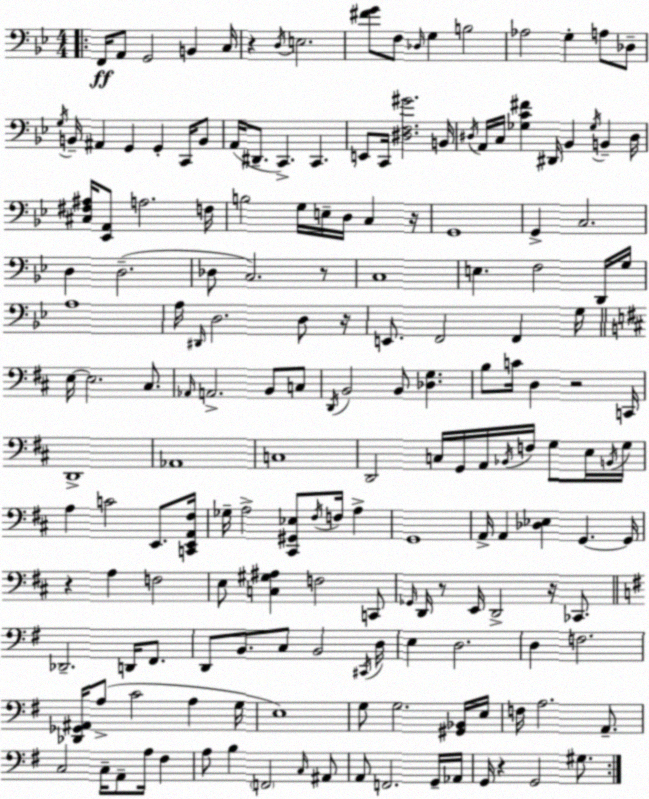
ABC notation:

X:1
T:
M:4/4
L:1/8
K:Gm clef=bass
|: !ff!F,,/2 A,, G,,4 =B,,2 C,/2 | z2 {/D,/2} =E,6 | [^FG] =F, {_D,/2} G,2 =B,4 | _A,4 .G,2 =A, !tenuto!_D, |
{/G,/2} !tenuto!=B,,/2 ^A,,2 G,,2 .G,,2 C,,/2 =B,, | (A,,/2 !tenuto!^D,,3/2 !accent!C,,3) C,,3 | =E,, C,,/2 [^D,F,^G]6 =B,,/2 | {/^D,/2} A,,/2 C,/2 [_G,C^F]2 ^D,,/2 B,,2 {/_G,/2} !tenuto!=B,,2 ^D,/2 |
[^C,^F,^A,]/2 [E,,=A,,] =A,6 =F,/2 | =B,4 G,/2 !tenuto!=E,/2 D,/2 C,2 z/2 | G,,8 | !accent!G,,2 C,6 |
D,2 (!tenuto!D,6 | _D, C,6) z | C,8 | =E,3 F,4 D,,/2 G,/2 |
A,8 | A,/2 {^D,,/2} =D,6 =D, z/2 | =E,,3/2 F,,4 F,,2 G,/2 ||
K:D clef=bass
E,/2- E,6 C,3/2 | {_A,,/2} !accent!=A,,6 B,, =C, | {/D,,/2} B,,4 B,, [_D,G,]3 | B, =C/2 D,2 z4 =C,,/2 |
!accent!D,,8 | _A,,8 | =C,8 | D,,4 =C,/2 G,,/2 A,,/2 {/_B,,/2} =F,/2 G, E,/2 {/=B,,/2} G,/2 |
A,2 =C4 E,,3/2 [=C,,E,,A,,F,]/2 | !tenuto!_G,/2 !accent!A,4 [C,,^G,,_E,] {/F,/2} =F,/2 !accent!A,2 | G,,8 | !accent!A,,/2 A,,2 [_D,_E,]2 G,,3- G,,/2 |
z2 A,2 =F,4 | E, [=C,^G,^A,]2 =F,4 =C,, | {_G,,/2} D,,/2 z E,,/2 !accent!D,,4 z/2 _C,,3/2 ||
K:Em clef=bass
!tenuto!_D,,6 =D,,/2 F,,3/2 | D,, B,,3/2 C, B,,4 {/^C,,/2} D,/2 | E,2 D,6 | D,2 =F,6 |
[_D,,_G,,^A,,]/2 (!accent!=A, C4 =A,2 =G,/2 | E,8) | G, G,6 [^G,,_B,,]/2 E,/2 | =F,/2 A,6 !tenuto!A,,3/2 |
C,4 !tenuto!C,/2 !tenuto!A,, A,/2 F,2 | A, B,2 =F,,4 {C,/2} ^A,, | A,, =F,,6 !tenuto!G,,/2 _A,,/2 | G,,/2 z2 G,,4 ^G,3/2 :|